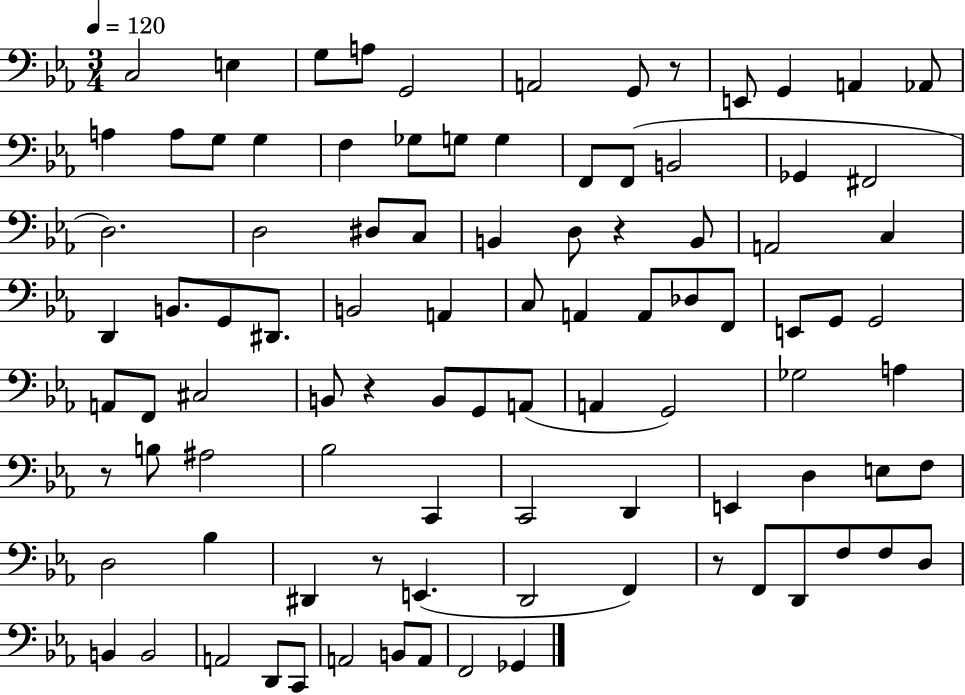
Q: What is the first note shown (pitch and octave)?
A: C3